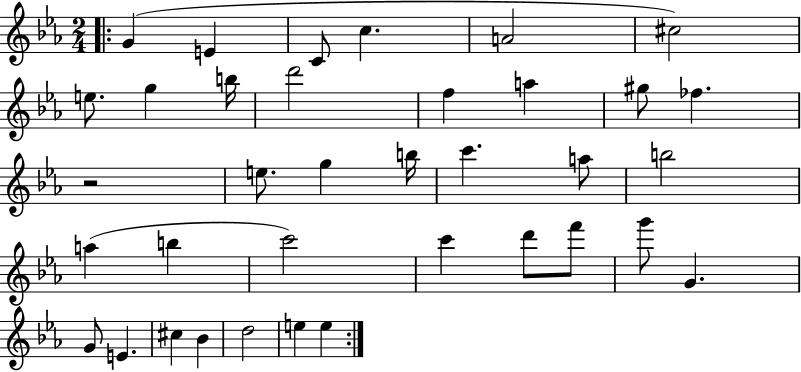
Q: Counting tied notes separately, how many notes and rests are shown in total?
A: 36